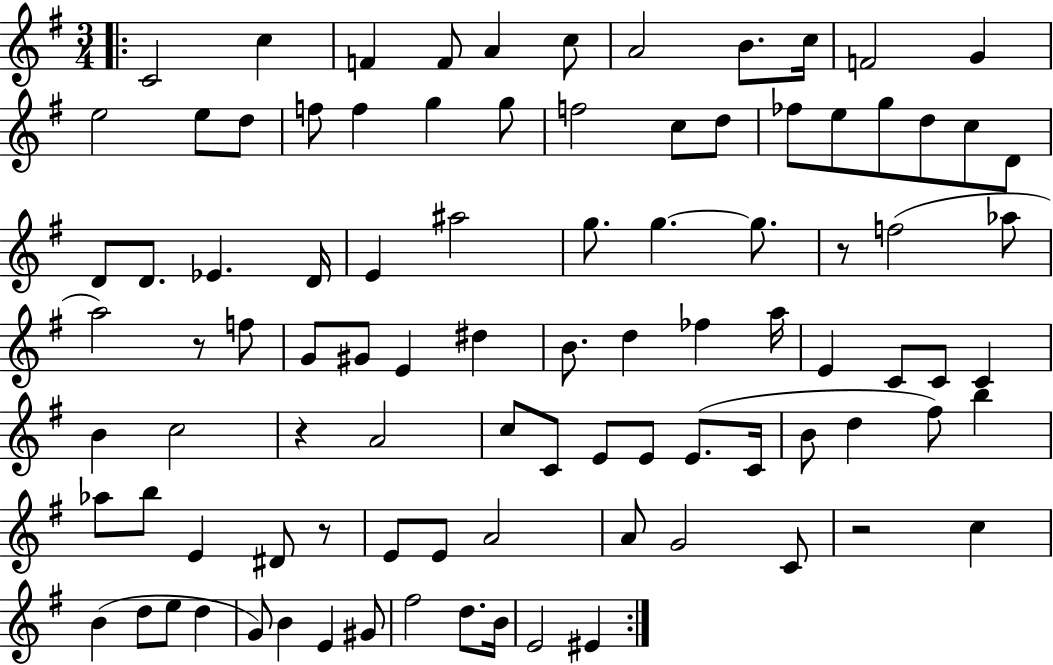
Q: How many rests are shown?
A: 5